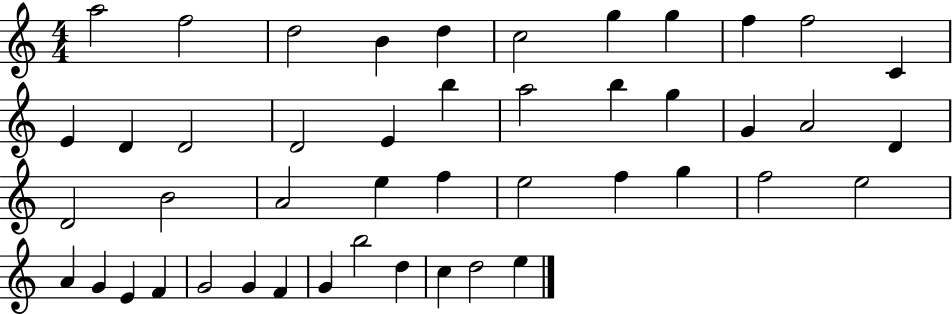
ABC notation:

X:1
T:
M:4/4
L:1/8
K:C
a4 f4 | d4 B2 d2 | c4 g2 g2 | f2 f4 C2 |
E2 D2 D4 | D4 E2 b2 | a4 b2 g2 | G2 A4 D2 |
D4 B4 | A4 e2 f2 | e4 f2 g2 | f4 e4 |
A2 G2 E2 F2 | G4 G2 F2 | G2 b4 d2 | c2 d4 e2 |]